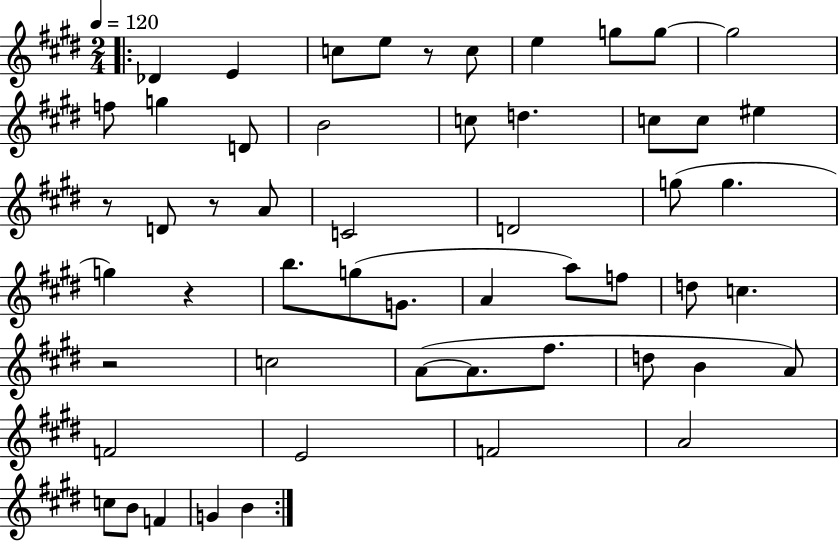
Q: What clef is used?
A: treble